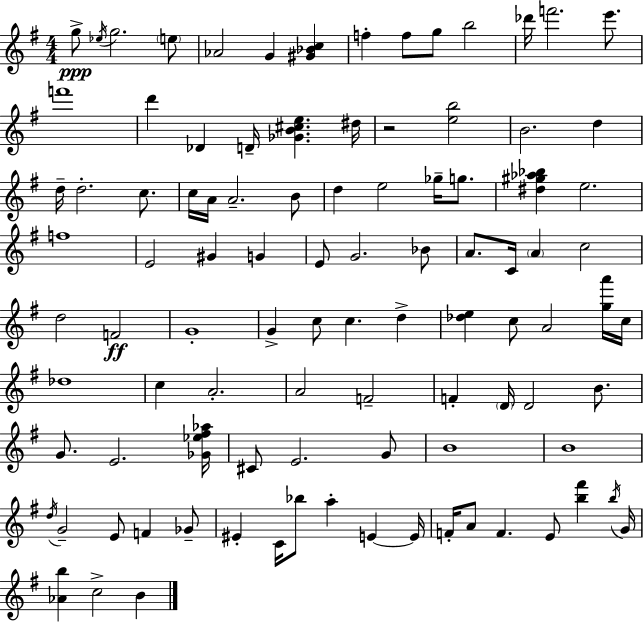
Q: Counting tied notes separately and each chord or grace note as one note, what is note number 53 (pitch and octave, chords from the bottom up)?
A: C5